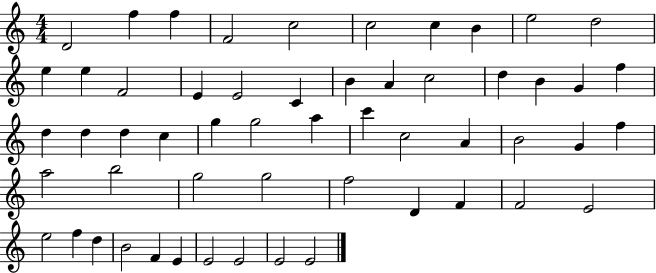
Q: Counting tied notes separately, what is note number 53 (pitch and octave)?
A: E4